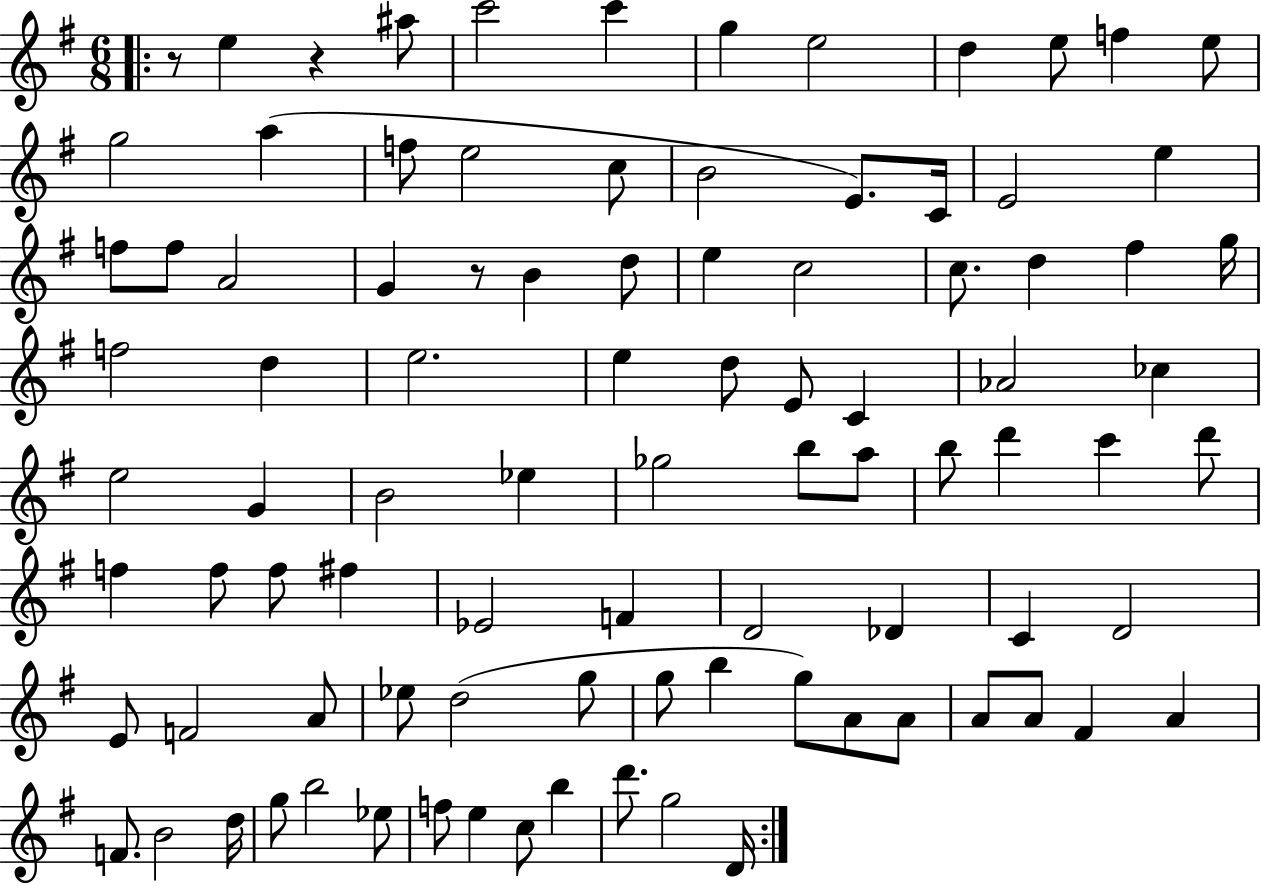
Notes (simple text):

R/e E5/q R/q A#5/e C6/h C6/q G5/q E5/h D5/q E5/e F5/q E5/e G5/h A5/q F5/e E5/h C5/e B4/h E4/e. C4/s E4/h E5/q F5/e F5/e A4/h G4/q R/e B4/q D5/e E5/q C5/h C5/e. D5/q F#5/q G5/s F5/h D5/q E5/h. E5/q D5/e E4/e C4/q Ab4/h Cb5/q E5/h G4/q B4/h Eb5/q Gb5/h B5/e A5/e B5/e D6/q C6/q D6/e F5/q F5/e F5/e F#5/q Eb4/h F4/q D4/h Db4/q C4/q D4/h E4/e F4/h A4/e Eb5/e D5/h G5/e G5/e B5/q G5/e A4/e A4/e A4/e A4/e F#4/q A4/q F4/e. B4/h D5/s G5/e B5/h Eb5/e F5/e E5/q C5/e B5/q D6/e. G5/h D4/s